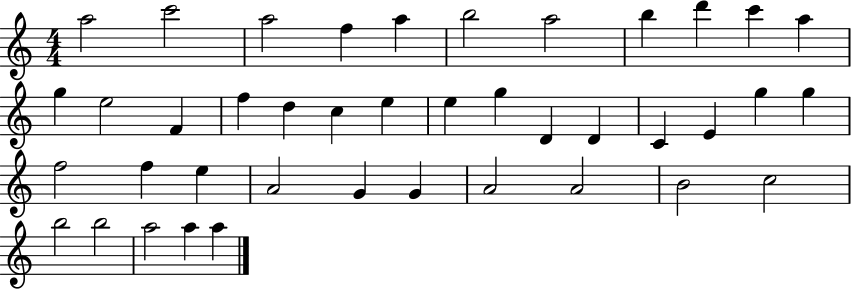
{
  \clef treble
  \numericTimeSignature
  \time 4/4
  \key c \major
  a''2 c'''2 | a''2 f''4 a''4 | b''2 a''2 | b''4 d'''4 c'''4 a''4 | \break g''4 e''2 f'4 | f''4 d''4 c''4 e''4 | e''4 g''4 d'4 d'4 | c'4 e'4 g''4 g''4 | \break f''2 f''4 e''4 | a'2 g'4 g'4 | a'2 a'2 | b'2 c''2 | \break b''2 b''2 | a''2 a''4 a''4 | \bar "|."
}